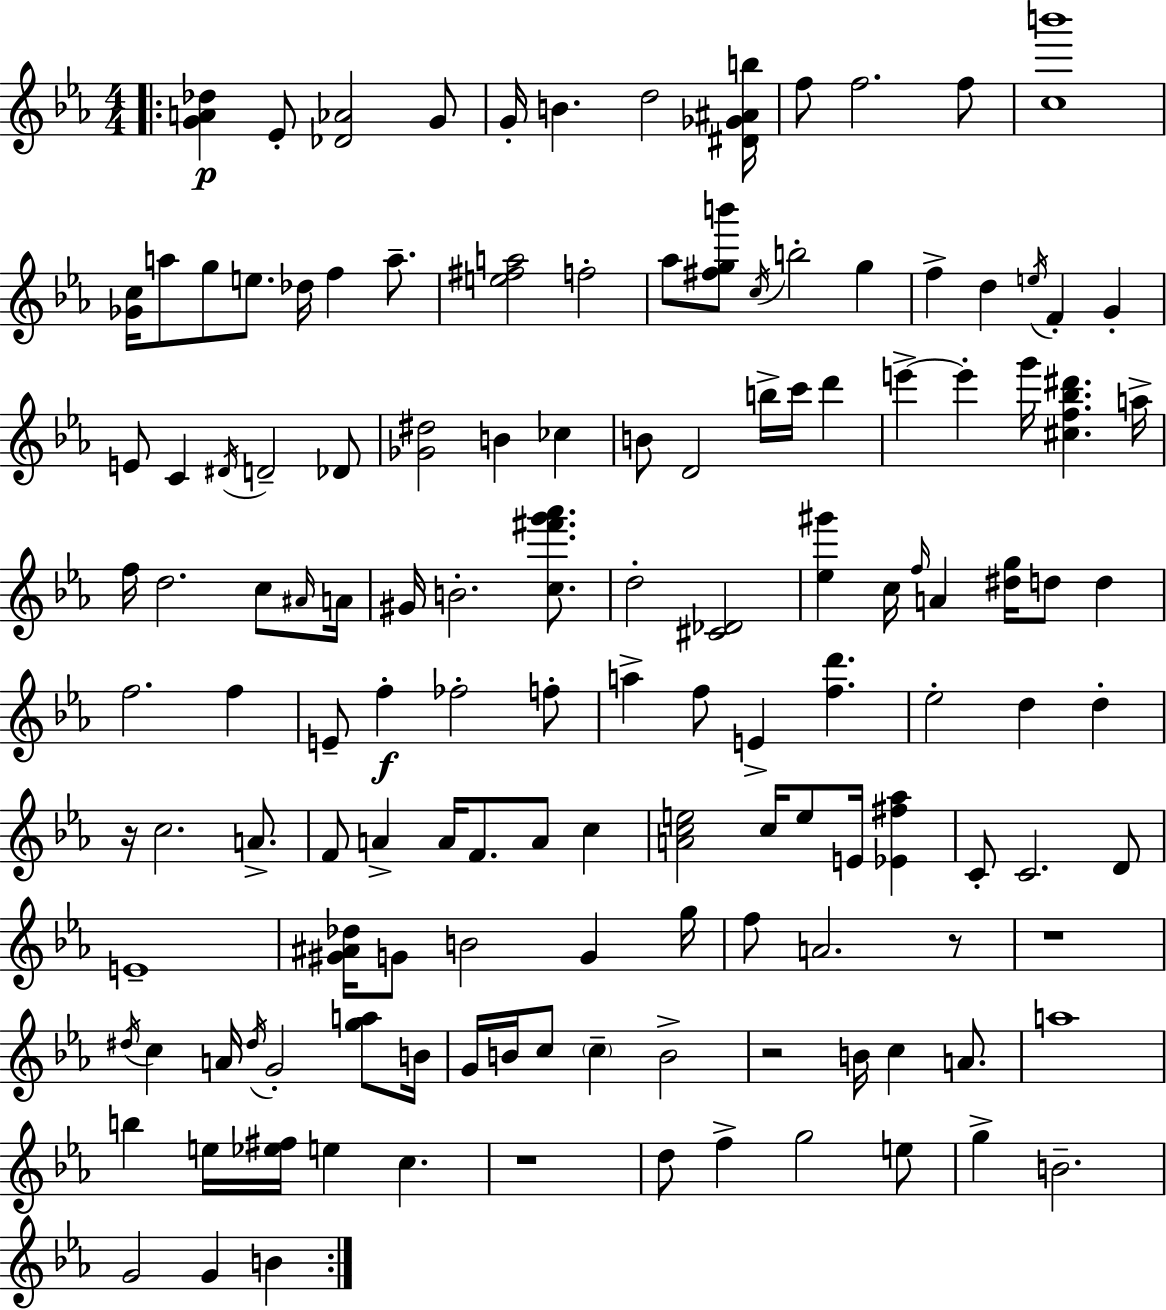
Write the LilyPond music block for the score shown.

{
  \clef treble
  \numericTimeSignature
  \time 4/4
  \key ees \major
  \repeat volta 2 { \bar ".|:" <g' a' des''>4\p ees'8-. <des' aes'>2 g'8 | g'16-. b'4. d''2 <dis' ges' ais' b''>16 | f''8 f''2. f''8 | <c'' b'''>1 | \break <ges' c''>16 a''8 g''8 e''8. des''16 f''4 a''8.-- | <e'' fis'' a''>2 f''2-. | aes''8 <fis'' g'' b'''>8 \acciaccatura { c''16 } b''2-. g''4 | f''4-> d''4 \acciaccatura { e''16 } f'4-. g'4-. | \break e'8 c'4 \acciaccatura { dis'16 } d'2-- des'8 | <ges' dis''>2 b'4 ces''4 | b'8 d'2 b''16-> c'''16 d'''4 | e'''4->~ e'''4-. g'''16 <cis'' f'' bes'' dis'''>4. a''16-> | \break f''16 d''2. c''8 \grace { ais'16 } a'16 | gis'16 b'2.-. <c'' fis''' g''' aes'''>8. | d''2-. <cis' des'>2 | <ees'' gis'''>4 c''16 \grace { f''16 } a'4 <dis'' g''>16 d''8 d''4 | \break f''2. f''4 | e'8-- f''4-.\f fes''2-. f''8-. | a''4-> f''8 e'4-> <f'' d'''>4. | ees''2-. d''4 d''4-. | \break r16 c''2. a'8.-> | f'8 a'4-> a'16 f'8. a'8 c''4 | <a' c'' e''>2 c''16 e''8 e'16 <ees' fis'' aes''>4 | c'8-. c'2. d'8 | \break e'1-- | <gis' ais' des''>16 g'8 b'2 g'4 g''16 | f''8 a'2. r8 | r1 | \break \acciaccatura { dis''16 } c''4 a'16 \acciaccatura { dis''16 } g'2-. <g'' a''>8 b'16 | g'16 b'16 c''8 \parenthesize c''4-- b'2-> | r2 b'16 c''4 a'8. | a''1 | \break b''4 e''16 <ees'' fis''>16 e''4 c''4. | r1 | d''8 f''4-> g''2 e''8 | g''4-> b'2.-- | \break g'2 g'4 b'4 | }
}